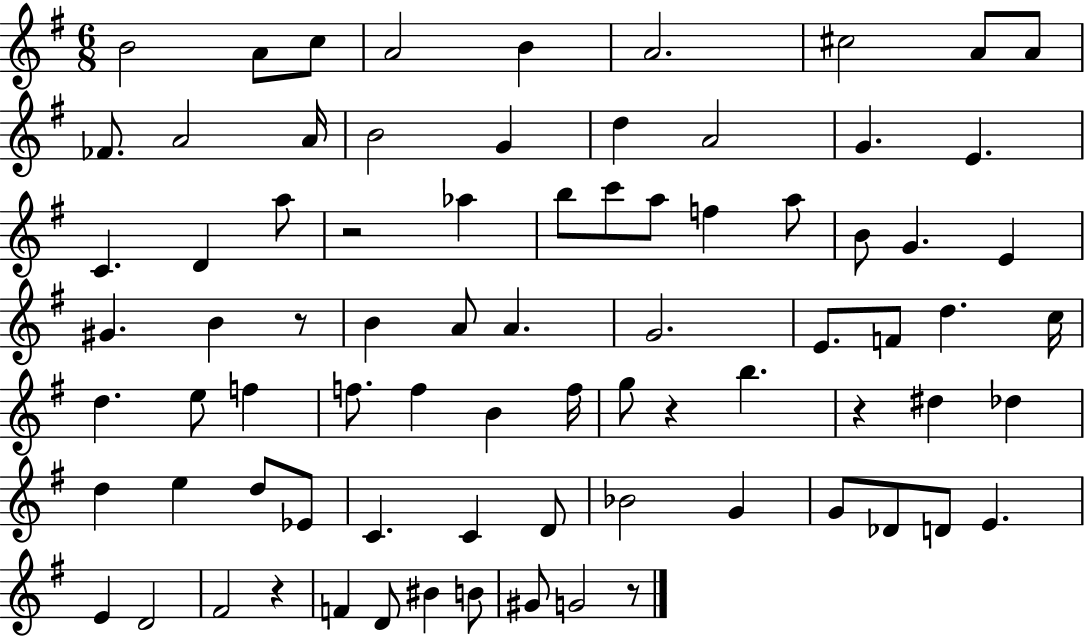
B4/h A4/e C5/e A4/h B4/q A4/h. C#5/h A4/e A4/e Fb4/e. A4/h A4/s B4/h G4/q D5/q A4/h G4/q. E4/q. C4/q. D4/q A5/e R/h Ab5/q B5/e C6/e A5/e F5/q A5/e B4/e G4/q. E4/q G#4/q. B4/q R/e B4/q A4/e A4/q. G4/h. E4/e. F4/e D5/q. C5/s D5/q. E5/e F5/q F5/e. F5/q B4/q F5/s G5/e R/q B5/q. R/q D#5/q Db5/q D5/q E5/q D5/e Eb4/e C4/q. C4/q D4/e Bb4/h G4/q G4/e Db4/e D4/e E4/q. E4/q D4/h F#4/h R/q F4/q D4/e B#4/q B4/e G#4/e G4/h R/e